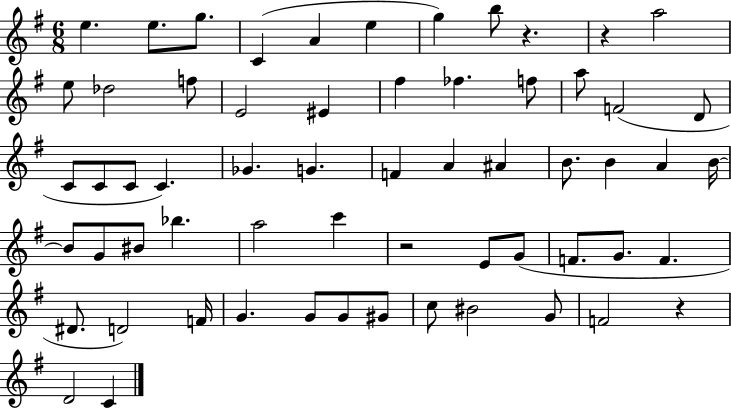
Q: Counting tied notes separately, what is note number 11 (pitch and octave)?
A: Db5